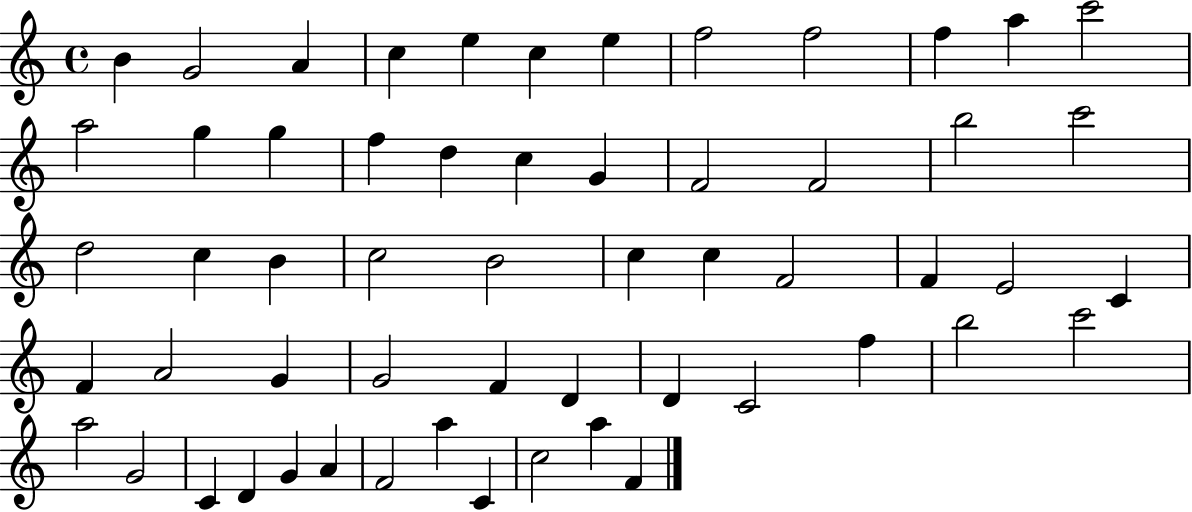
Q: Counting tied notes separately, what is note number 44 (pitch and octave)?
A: B5